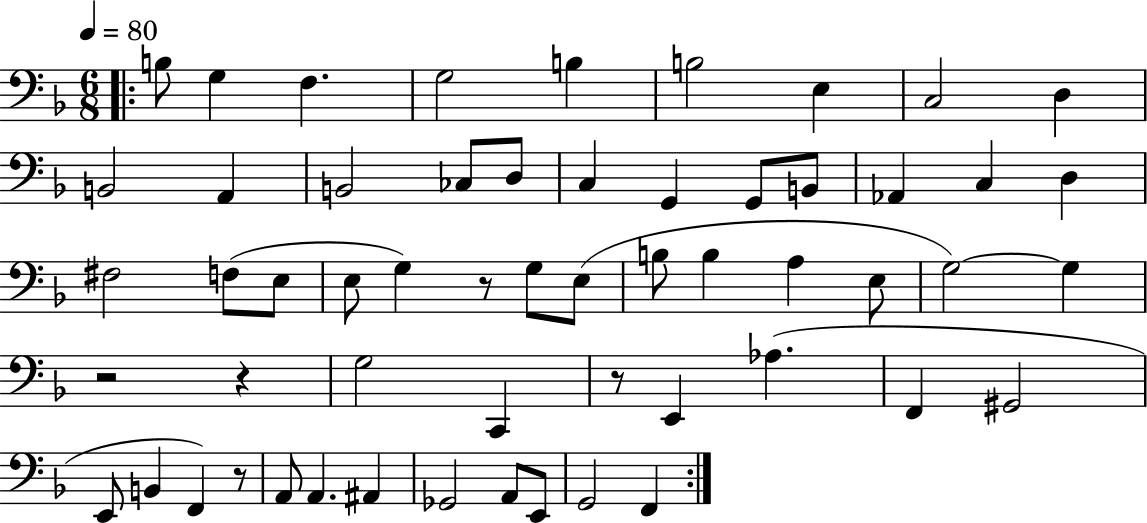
B3/e G3/q F3/q. G3/h B3/q B3/h E3/q C3/h D3/q B2/h A2/q B2/h Cb3/e D3/e C3/q G2/q G2/e B2/e Ab2/q C3/q D3/q F#3/h F3/e E3/e E3/e G3/q R/e G3/e E3/e B3/e B3/q A3/q E3/e G3/h G3/q R/h R/q G3/h C2/q R/e E2/q Ab3/q. F2/q G#2/h E2/e B2/q F2/q R/e A2/e A2/q. A#2/q Gb2/h A2/e E2/e G2/h F2/q